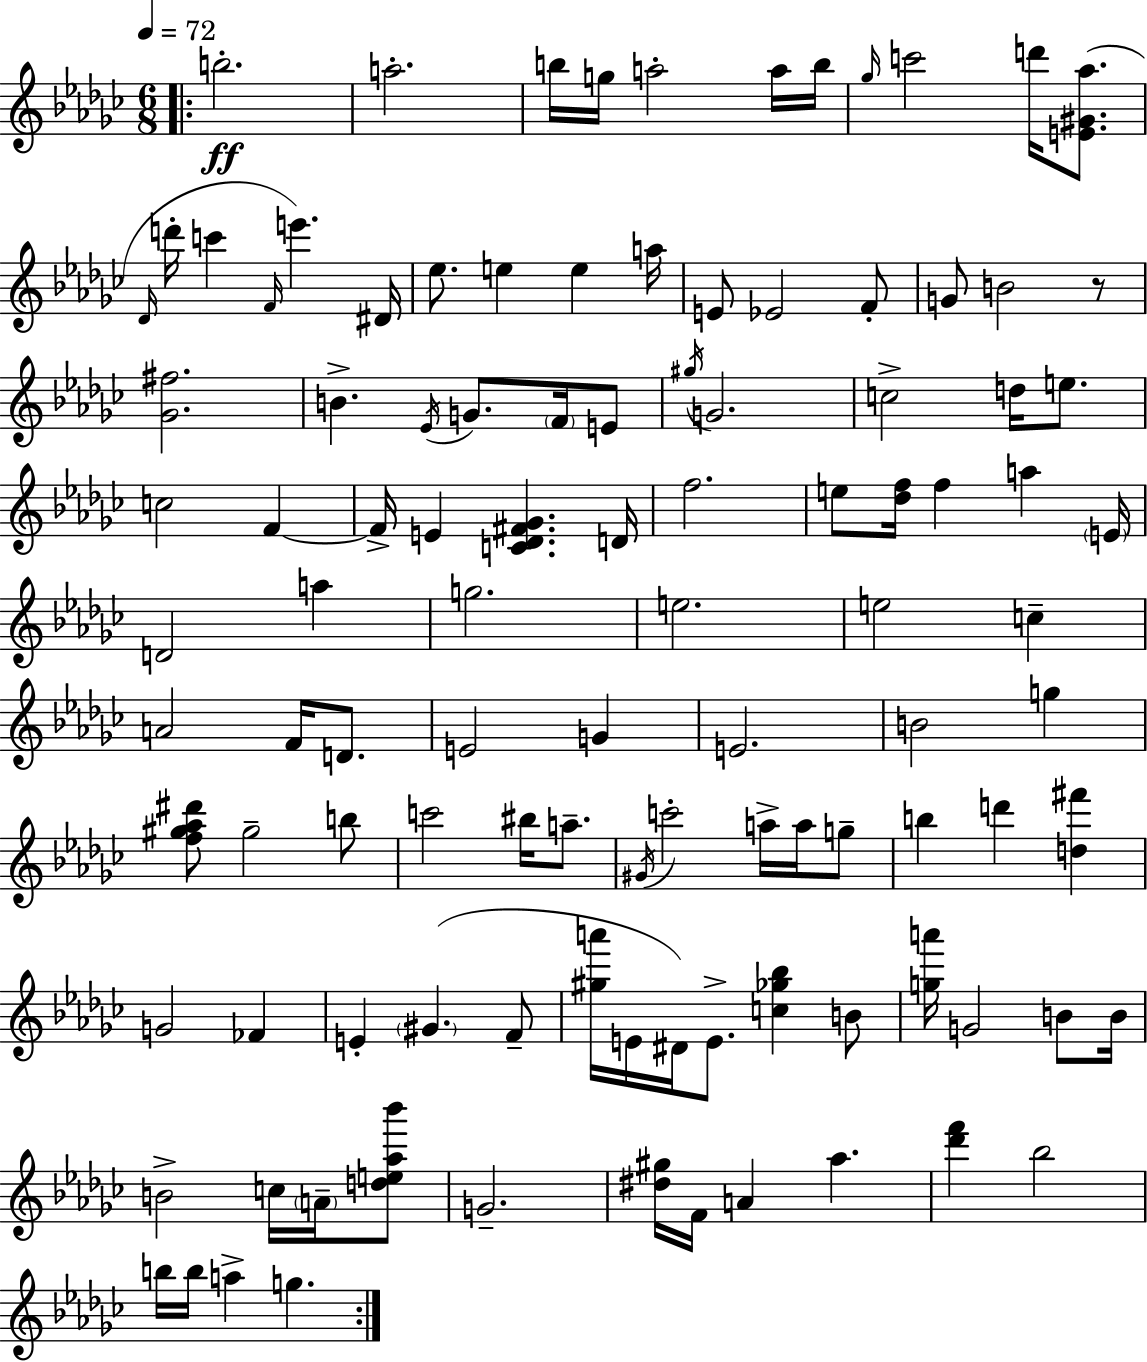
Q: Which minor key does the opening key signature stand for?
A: Eb minor